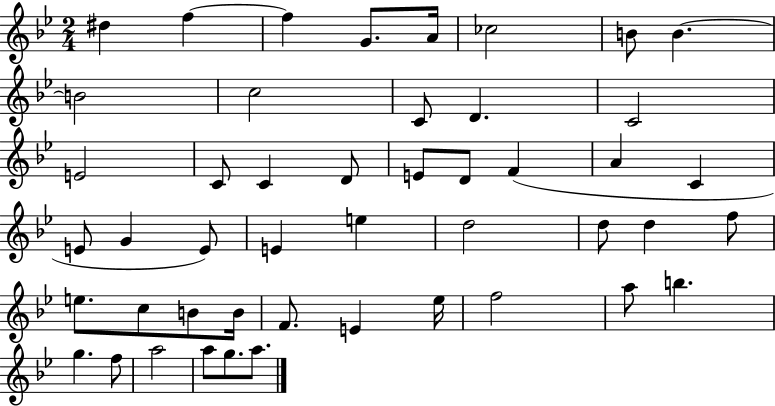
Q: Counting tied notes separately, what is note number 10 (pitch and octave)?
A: C5